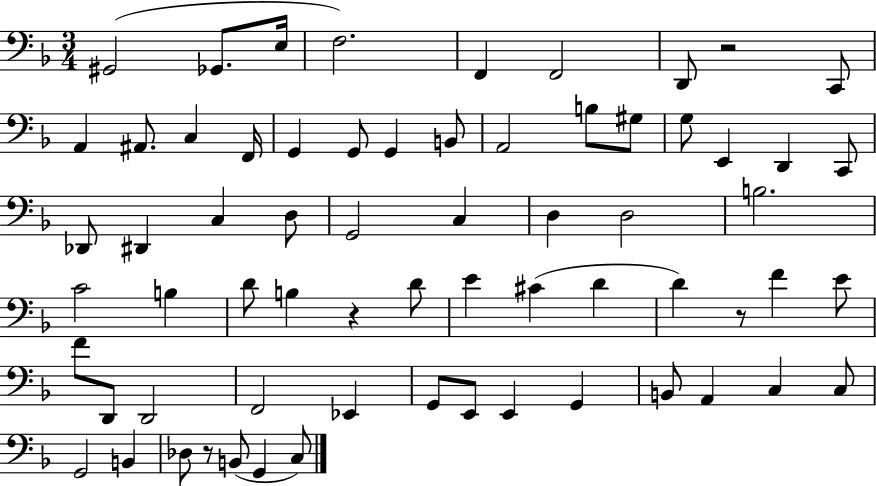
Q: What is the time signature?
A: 3/4